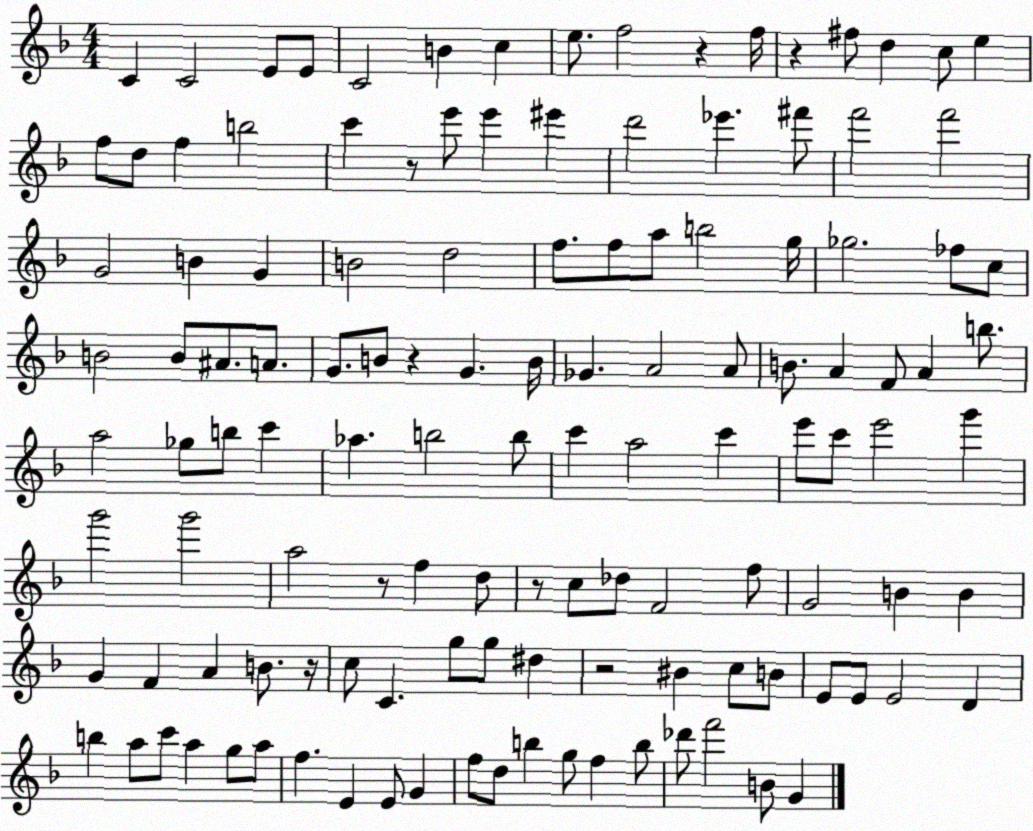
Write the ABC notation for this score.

X:1
T:
M:4/4
L:1/8
K:F
C2 C4 E E | C4 =B2 c2 | e3/2 f4 z2 f/2 | z2 ^f d2 c e2 |
f d f2 =b4 | c'2 z e' e'2 ^e'2 | d'4 _e'3 ^f' | f'4 f'4 |
G4 =B2 G2 | =B4 d4 | f3/2 f a =b4 g/2 | _g6 _f c |
=B4 =B ^A3/2 =A3/2 | G3/2 =B z2 G3 =B/2 | _G3 A4 A | =B3/2 A2 F A2 =b3/2 |
a4 _g =b c'2 | _a3 =b4 =b | c'2 a4 c'2 | e' c' e'4 g'2 |
g'4 g'4 | a4 z f2 d | z c _d F4 f | G4 =B2 =B2 |
G2 F2 A2 =B3/2 z/2 | c C3 g g ^d2 | z4 ^B2 c =B | E E E4 D2 |
=b2 a c' a2 g a | f3 E2 E G2 | f d =b2 g f2 =b | _d' f'4 =B G2 |]